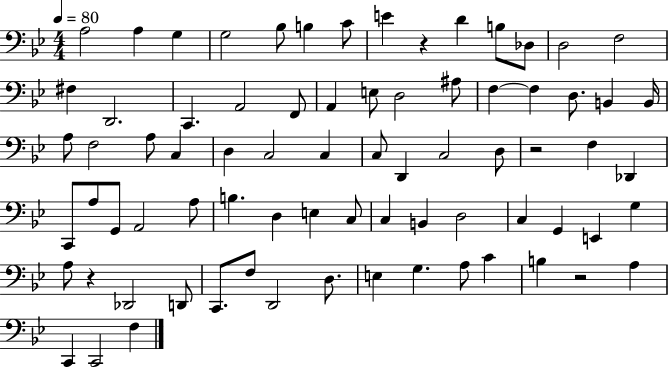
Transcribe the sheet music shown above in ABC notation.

X:1
T:
M:4/4
L:1/8
Q:1/4=80
K:Bb clef=bass
A,4 A,2 G,2 | G,4 B, =B,2 C | =E2 z2 D2 =B, _D, | D,4 F,4 |
^F,2 D,,6 | C,,3 A,,4 F,, | A,,2 =E, D,4 ^A, | F,2- F,2 D,3/2 =B,,2 =B,,/2 |
A, F,4 A, C,2 | D,2 C,4 C,2 | C, D,,2 C,4 D, | z4 F,2 _D,,2 |
C,, A, G,, A,,4 A, | =B,3 D,2 =E,2 C, | C,2 =B,,2 D,4 | C,2 G,,2 =E,,2 G,2 |
A, z2 _D,,4 =D,, | C,,3/2 F, D,,4 D,3/2 | =E,2 G,3 A, C2 | =B,2 z4 A,2 |
C,,2 C,,4 F,2 |]